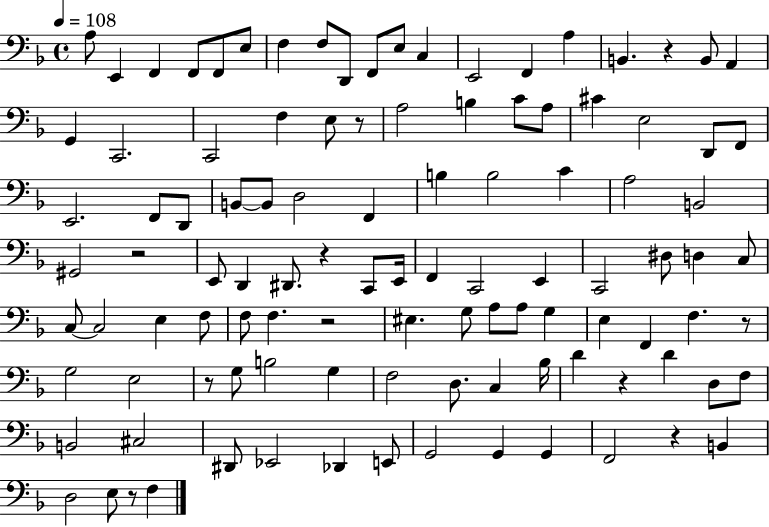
X:1
T:
M:C
L:1/8
Q:1/4=108
K:F clef=bass
A, E,,2 F,,2 F,, F,, E, | F,2 F, D,, F,, E, C,2 | E,,4 F,,2 A,2 | =B,,3 z2 =B,, A,,2 |
G,,2 C,,6 | C,,4 F,2 E, z | A,4 =B,2 C A, | ^C2 E,4 D,, F,, |
E,,6 F,, D,, | =B,,- =B,, D,4 F,,2 | =B,2 =B,4 C2 | A,4 =B,,4 |
^G,,4 z4 | E,, D,,2 ^D,,3/2 z2 C,, E,,/2 | F,,2 C,,4 E,,2 | C,,4 ^D, =D,2 C, |
C,- C,4 E,2 F, | F, F,3 z4 | ^E,3 G, A, A, G,2 | E,2 F,,2 F,3 z |
G,4 E,4 | z G, =B,4 G,2 | F,4 D,3/2 C,2 B,/2 | D2 z2 D2 D, F, |
=B,,4 ^C,4 | ^D,, _E,,4 _D,,2 =E,, | G,,4 G,,2 G,,2 | F,,4 z2 =B,,2 |
D,4 E, z F,2 |]